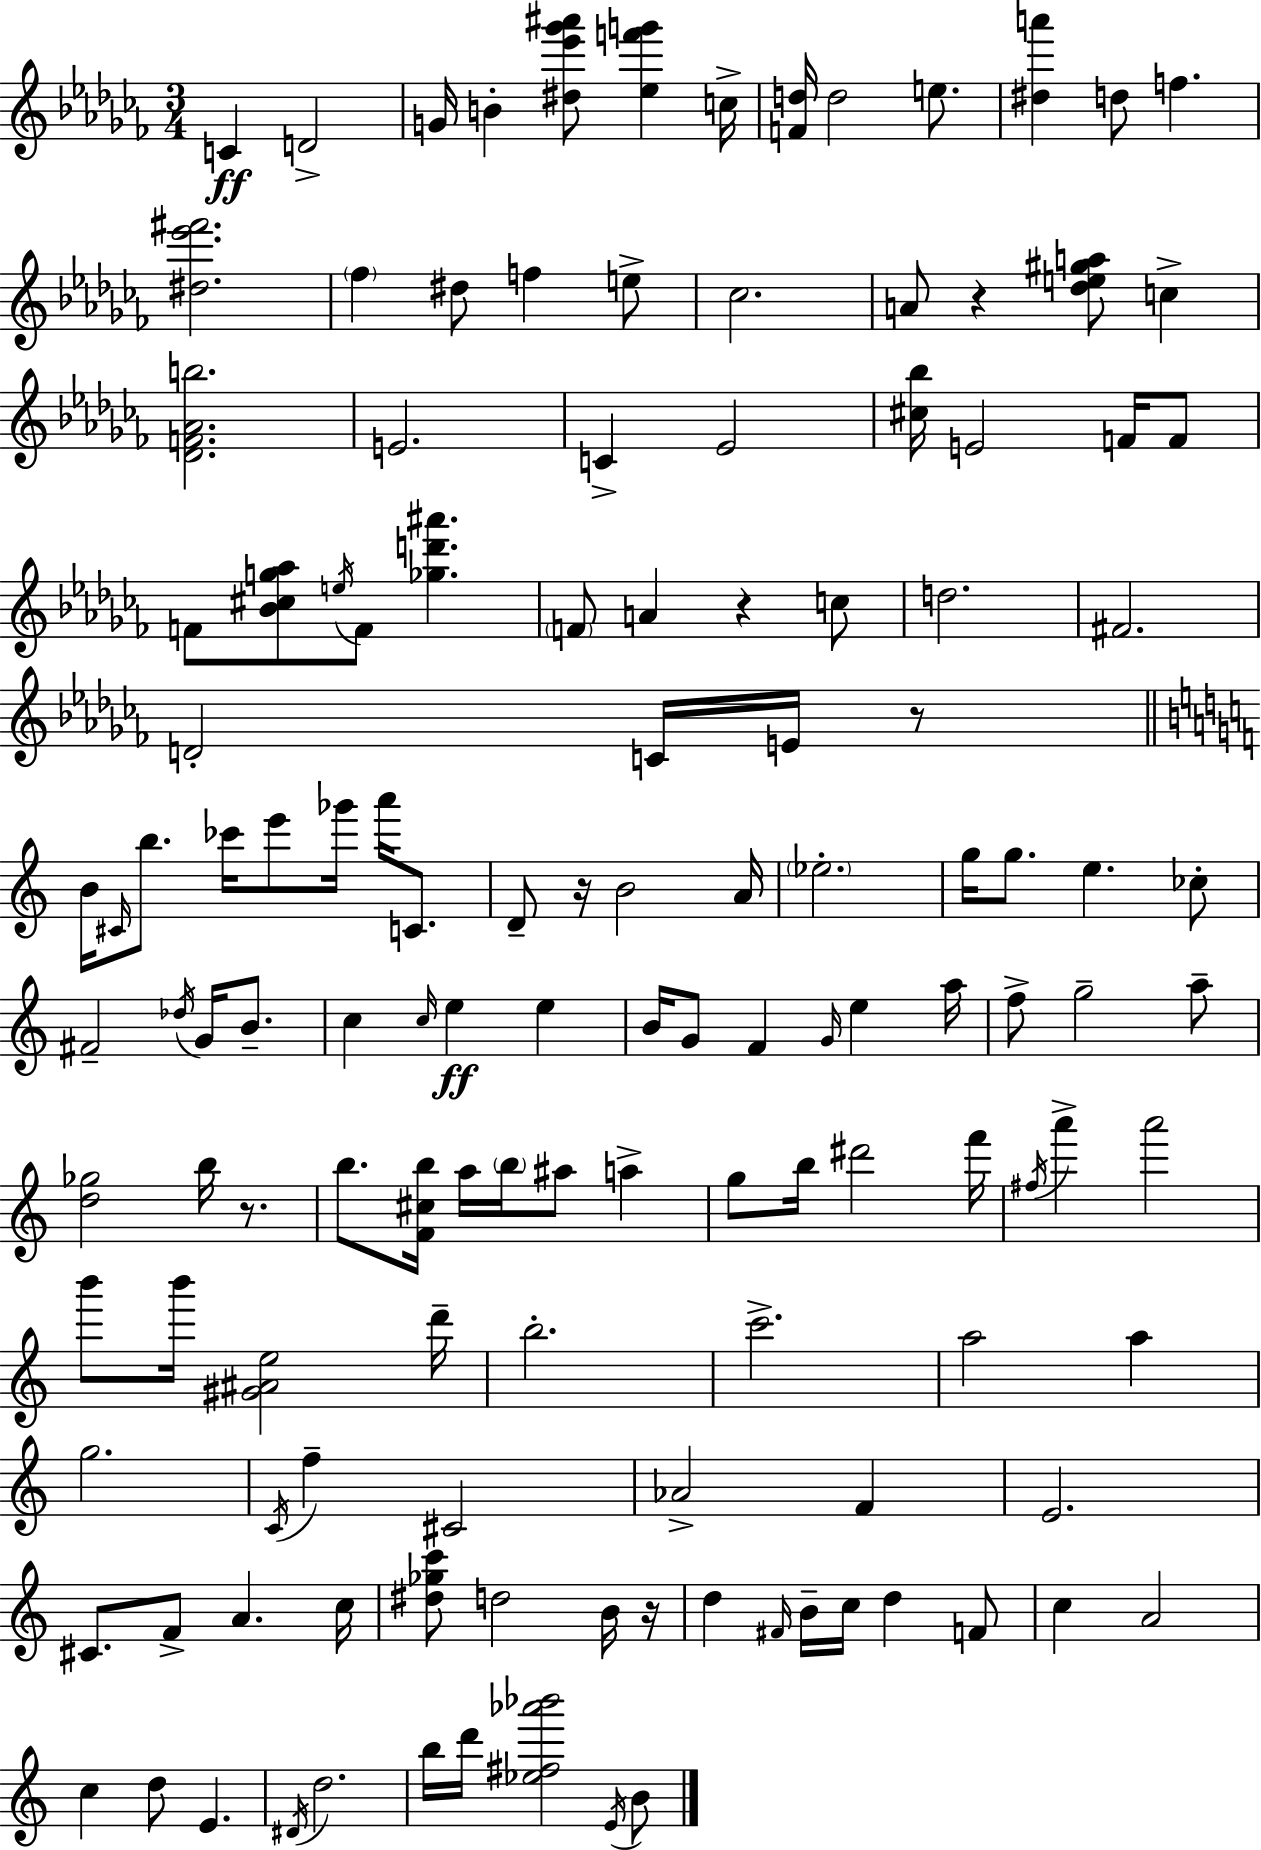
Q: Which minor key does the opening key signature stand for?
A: Ab minor